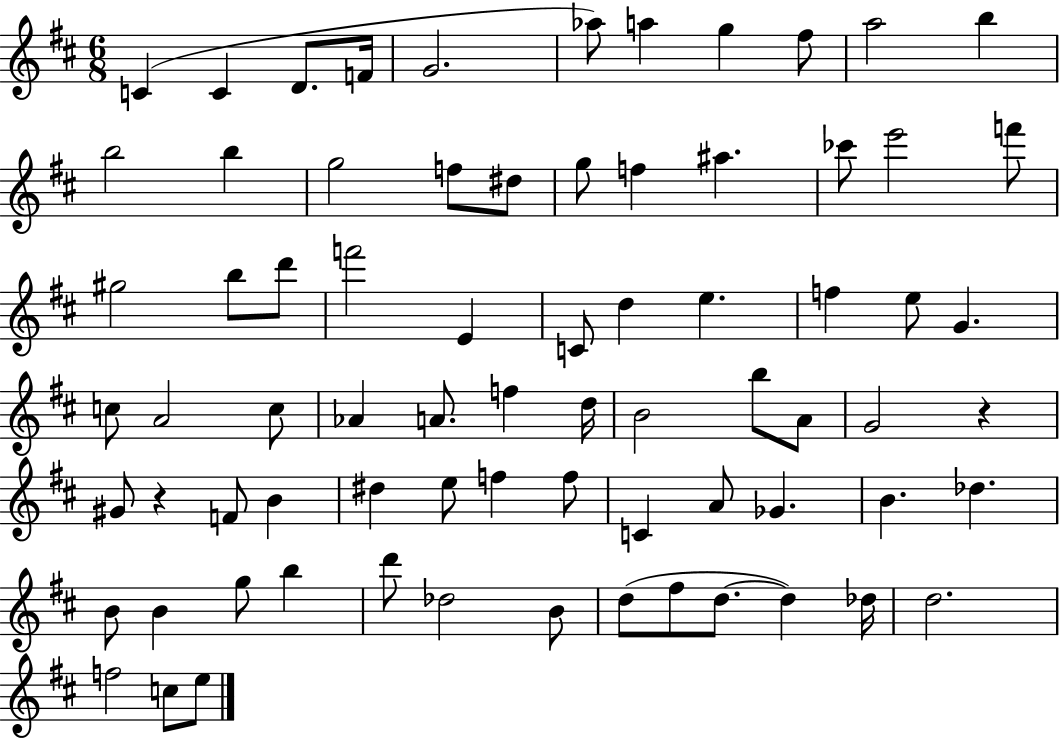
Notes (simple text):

C4/q C4/q D4/e. F4/s G4/h. Ab5/e A5/q G5/q F#5/e A5/h B5/q B5/h B5/q G5/h F5/e D#5/e G5/e F5/q A#5/q. Cb6/e E6/h F6/e G#5/h B5/e D6/e F6/h E4/q C4/e D5/q E5/q. F5/q E5/e G4/q. C5/e A4/h C5/e Ab4/q A4/e. F5/q D5/s B4/h B5/e A4/e G4/h R/q G#4/e R/q F4/e B4/q D#5/q E5/e F5/q F5/e C4/q A4/e Gb4/q. B4/q. Db5/q. B4/e B4/q G5/e B5/q D6/e Db5/h B4/e D5/e F#5/e D5/e. D5/q Db5/s D5/h. F5/h C5/e E5/e